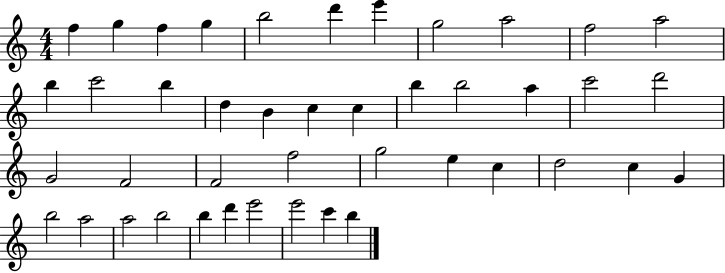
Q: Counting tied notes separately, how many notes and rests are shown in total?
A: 43